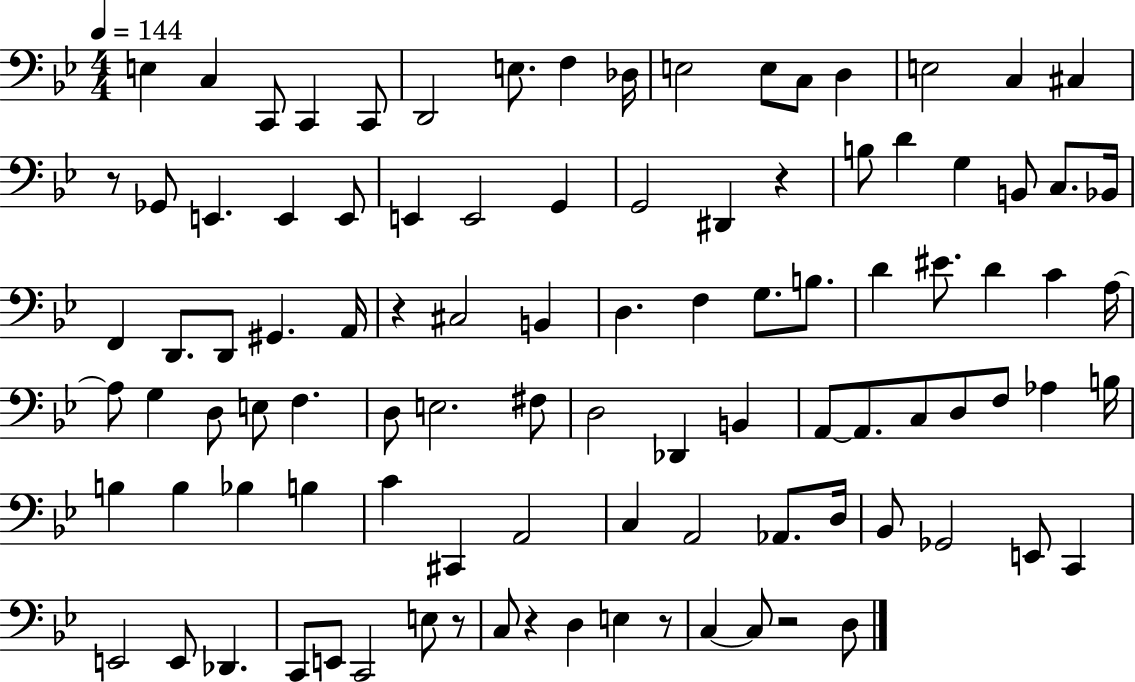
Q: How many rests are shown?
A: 7